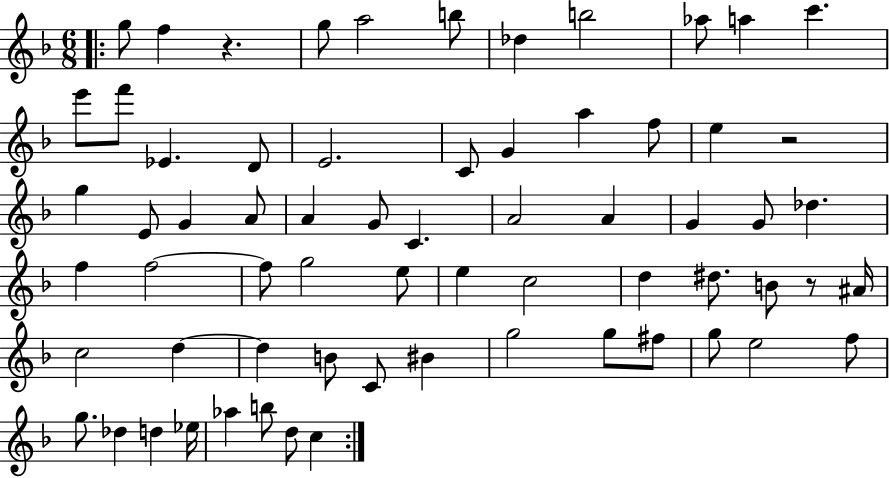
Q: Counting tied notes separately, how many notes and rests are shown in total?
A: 66